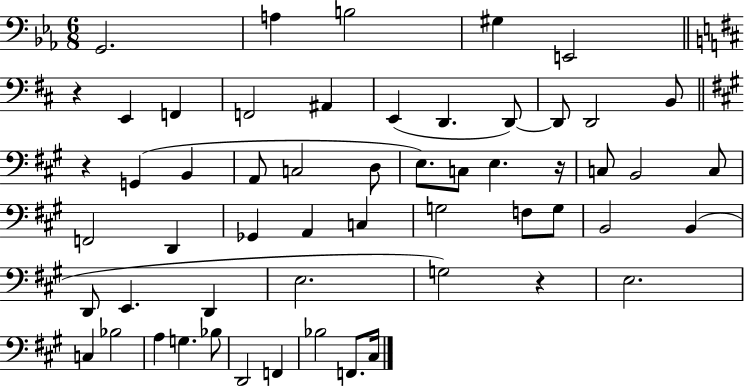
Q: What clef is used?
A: bass